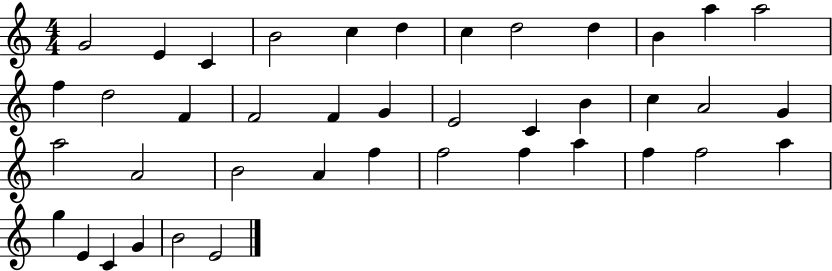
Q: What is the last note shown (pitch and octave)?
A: E4